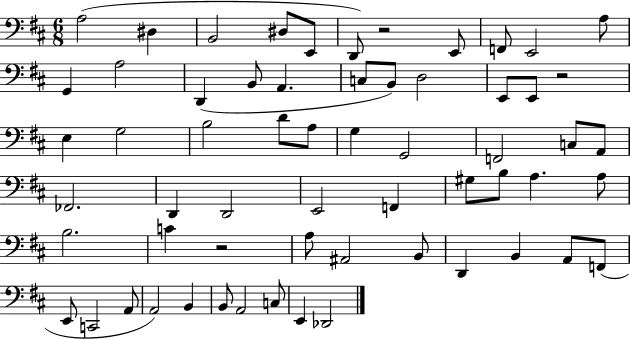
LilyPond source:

{
  \clef bass
  \numericTimeSignature
  \time 6/8
  \key d \major
  a2( dis4 | b,2 dis8 e,8 | d,8) r2 e,8 | f,8 e,2 a8 | \break g,4 a2 | d,4( b,8 a,4. | c8 b,8) d2 | e,8 e,8 r2 | \break e4 g2 | b2 d'8 a8 | g4 g,2 | f,2 c8 a,8 | \break fes,2. | d,4 d,2 | e,2 f,4 | gis8 b8 a4. a8 | \break b2. | c'4 r2 | a8 ais,2 b,8 | d,4 b,4 a,8 f,8( | \break e,8 c,2 a,8 | a,2) b,4 | b,8 a,2 c8 | e,4 des,2 | \break \bar "|."
}